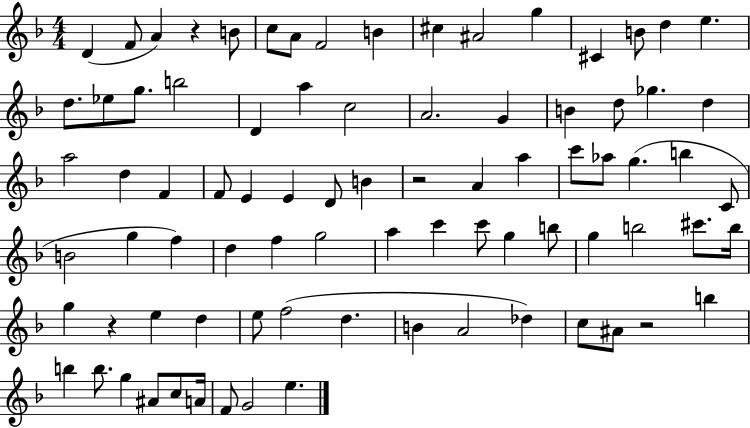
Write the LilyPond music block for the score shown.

{
  \clef treble
  \numericTimeSignature
  \time 4/4
  \key f \major
  d'4( f'8 a'4) r4 b'8 | c''8 a'8 f'2 b'4 | cis''4 ais'2 g''4 | cis'4 b'8 d''4 e''4. | \break d''8. ees''8 g''8. b''2 | d'4 a''4 c''2 | a'2. g'4 | b'4 d''8 ges''4. d''4 | \break a''2 d''4 f'4 | f'8 e'4 e'4 d'8 b'4 | r2 a'4 a''4 | c'''8 aes''8 g''4.( b''4 c'8 | \break b'2 g''4 f''4) | d''4 f''4 g''2 | a''4 c'''4 c'''8 g''4 b''8 | g''4 b''2 cis'''8. b''16 | \break g''4 r4 e''4 d''4 | e''8 f''2( d''4. | b'4 a'2 des''4) | c''8 ais'8 r2 b''4 | \break b''4 b''8. g''4 ais'8 c''8 a'16 | f'8 g'2 e''4. | \bar "|."
}